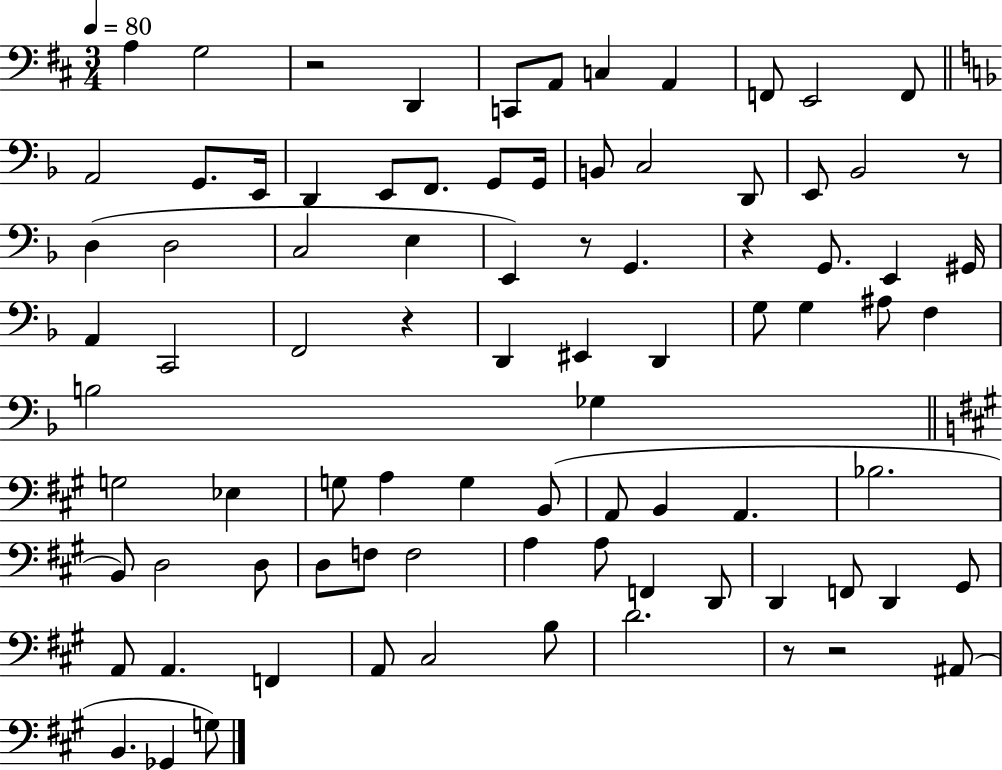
{
  \clef bass
  \numericTimeSignature
  \time 3/4
  \key d \major
  \tempo 4 = 80
  a4 g2 | r2 d,4 | c,8 a,8 c4 a,4 | f,8 e,2 f,8 | \break \bar "||" \break \key d \minor a,2 g,8. e,16 | d,4 e,8 f,8. g,8 g,16 | b,8 c2 d,8 | e,8 bes,2 r8 | \break d4( d2 | c2 e4 | e,4) r8 g,4. | r4 g,8. e,4 gis,16 | \break a,4 c,2 | f,2 r4 | d,4 eis,4 d,4 | g8 g4 ais8 f4 | \break b2 ges4 | \bar "||" \break \key a \major g2 ees4 | g8 a4 g4 b,8( | a,8 b,4 a,4. | bes2. | \break b,8) d2 d8 | d8 f8 f2 | a4 a8 f,4 d,8 | d,4 f,8 d,4 gis,8 | \break a,8 a,4. f,4 | a,8 cis2 b8 | d'2. | r8 r2 ais,8( | \break b,4. ges,4 g8) | \bar "|."
}